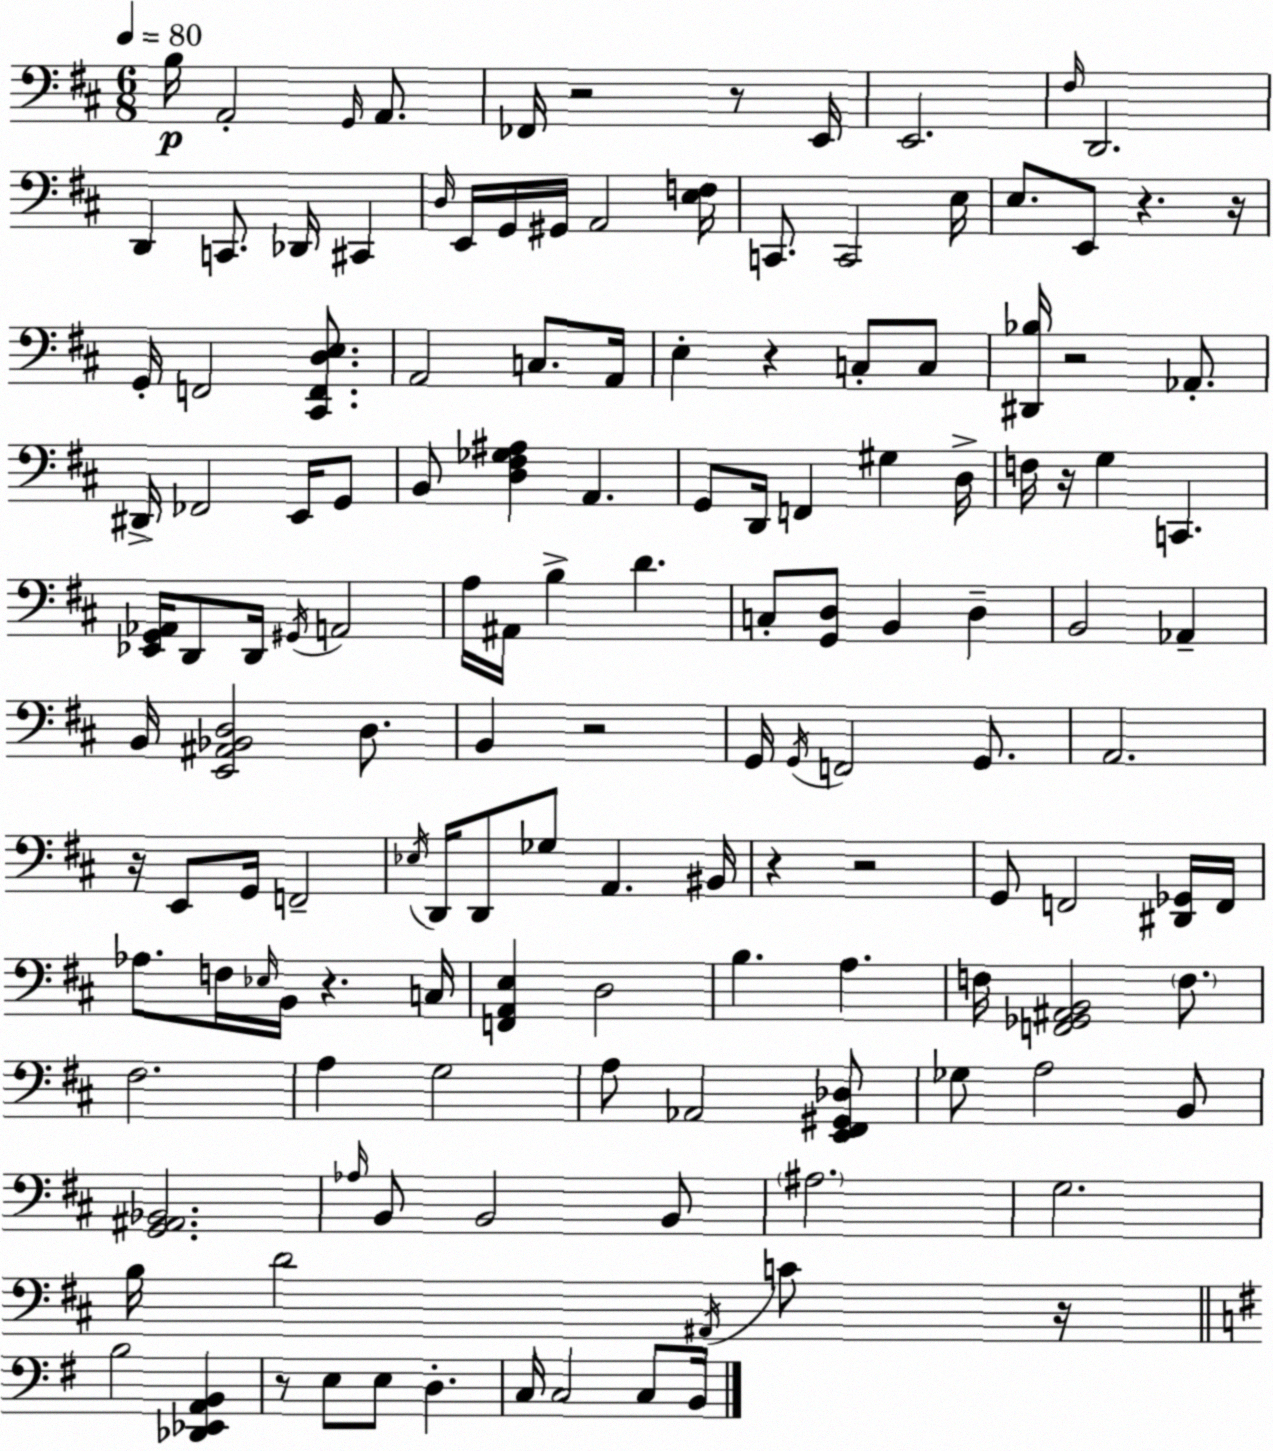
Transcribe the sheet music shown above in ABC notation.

X:1
T:
M:6/8
L:1/8
Q:1/4=80
K:D clef=bass
!p!B,/2 .A,,4 {G,,/2} A,,3/2 | _F,,/2 z4 z E,,/2 | E,,6 | {F,/2} D,,6 |
D,,2 =C,,3/2 _D,,/2 ^C,,2 | {D,/2} E,,/2 G,,/2 ^G,,/2 A,,4 [E,=F,]/2 | =C,,3/2 =C,,4 E,/2 | E,3/2 E,, z3 z/2 |
.G,,/2 =F,,4 [C,,=F,,D,E,]3/2 | A,,4 =C,3/2 A,,/2 | .E,2 z2 .=C, =C, | [^D,,_B,]/2 z4 ._A,,3/2 |
!accent!^D,,/2 _F,,4 E,,/2 G,, | B,, [D,F,_G,^A,]2 =A,,3 | G,, D,,/2 =F,,2 ^G,2 !accent!D,/2 | =F,/2 z/2 G,2 =C,,3 |
[_E,,G,,_A,,]/2 D,, D,,/2 {/^G,,/2} =A,,4 | A,/2 ^A,,/2 !accent!B,2 D3 | .=C, [G,,D,] B,,2 !tenuto!D,2 | B,,4 !tenuto!_A,,2 |
B,,/2 [E,,^A,,_B,,D,]4 D,3/2 | B,,2 z4 | G,,/2 {/G,,/2} =F,,4 G,,3/2 | A,,6 |
z/2 E,, G,,/2 !tenuto!=F,,4 | {/_E,/2} D,,/2 D,, _G, A,,3 ^B,,/2 | z2 z4 | G,, =F,,4 [^D,,_G,,]/2 =F,,/2 |
_A,3/2 =F,/2 {_E,/2} B,,/2 z3 =C,/2 | [=F,,A,,E,]2 D,4 | B,3 A,3 | =F,/2 [=F,,_G,,^A,,B,,]4 =F,3/2 |
F,6 | A,2 G,4 | A, _A,,4 [E,,F,,^G,,_D,] | _G, A,4 B,, |
[G,,^A,,_B,,]6 | {_A,/2} B,, B,,4 B,, | ^A,6 | G,6 |
B,/2 D4 {/^A,,/2} =C z/2 ||
K:G clef=bass
B,4 [_D,,_E,,A,,B,,]2 | z E, E, .D,3 | C,/2 C,4 C, B,,/2 |]